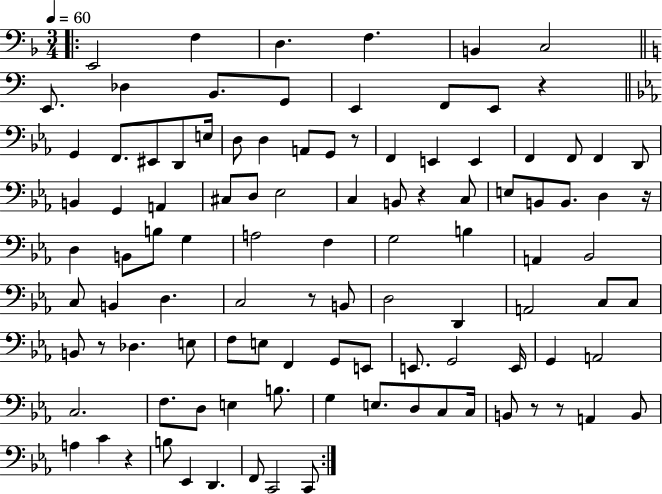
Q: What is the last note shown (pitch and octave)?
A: C2